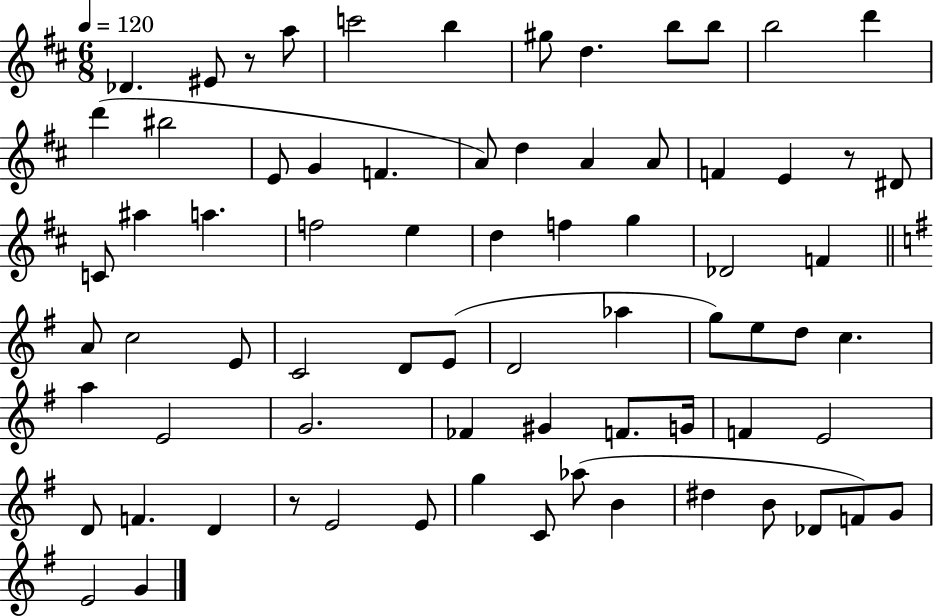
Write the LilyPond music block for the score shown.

{
  \clef treble
  \numericTimeSignature
  \time 6/8
  \key d \major
  \tempo 4 = 120
  des'4. eis'8 r8 a''8 | c'''2 b''4 | gis''8 d''4. b''8 b''8 | b''2 d'''4 | \break d'''4( bis''2 | e'8 g'4 f'4. | a'8) d''4 a'4 a'8 | f'4 e'4 r8 dis'8 | \break c'8 ais''4 a''4. | f''2 e''4 | d''4 f''4 g''4 | des'2 f'4 | \break \bar "||" \break \key e \minor a'8 c''2 e'8 | c'2 d'8 e'8( | d'2 aes''4 | g''8) e''8 d''8 c''4. | \break a''4 e'2 | g'2. | fes'4 gis'4 f'8. g'16 | f'4 e'2 | \break d'8 f'4. d'4 | r8 e'2 e'8 | g''4 c'8 aes''8( b'4 | dis''4 b'8 des'8 f'8) g'8 | \break e'2 g'4 | \bar "|."
}